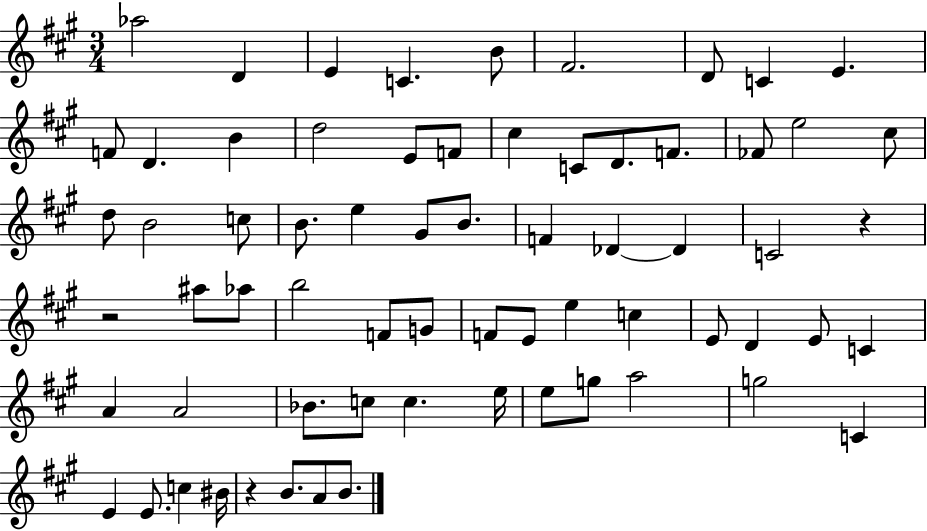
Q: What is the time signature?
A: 3/4